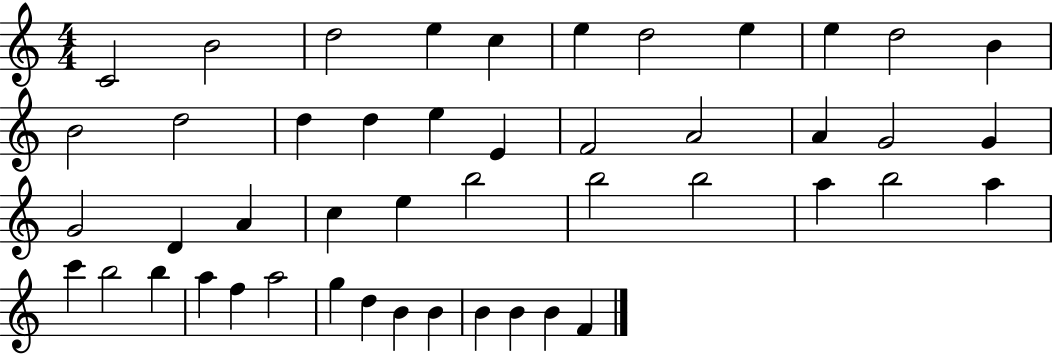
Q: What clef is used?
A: treble